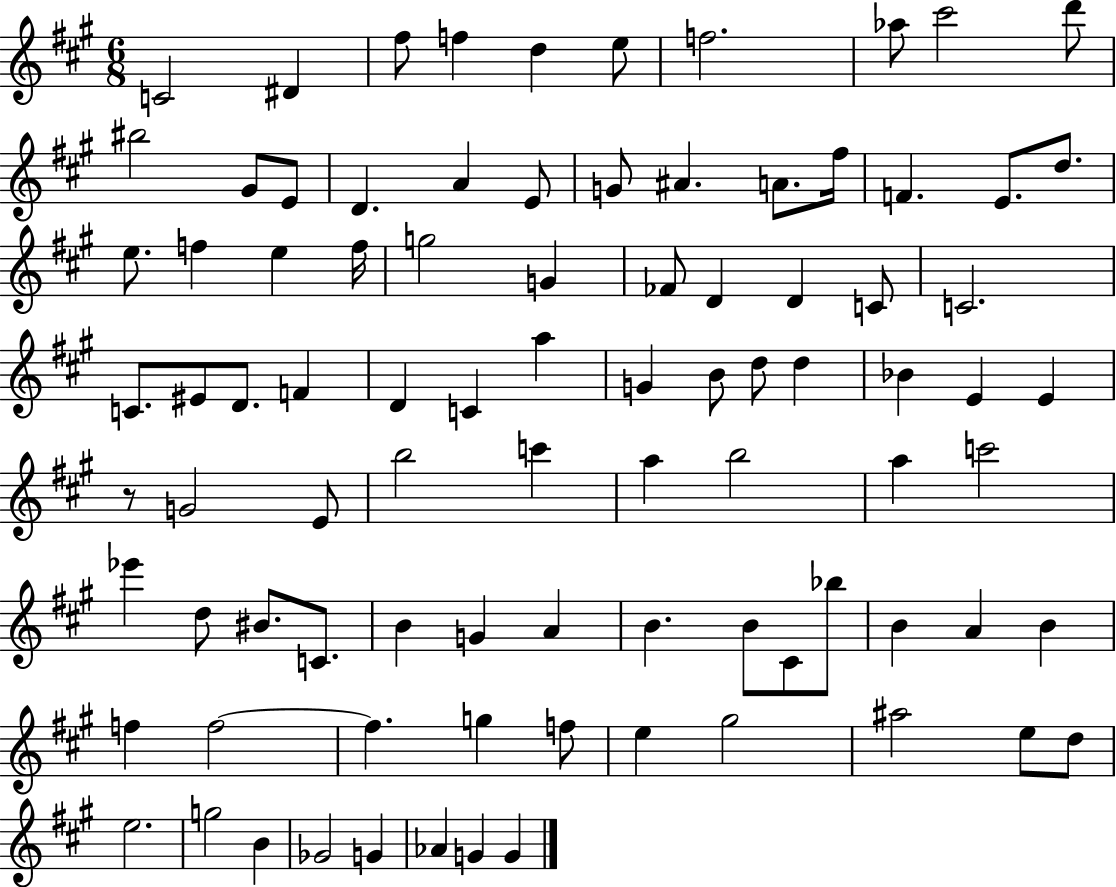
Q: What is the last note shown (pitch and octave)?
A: G4